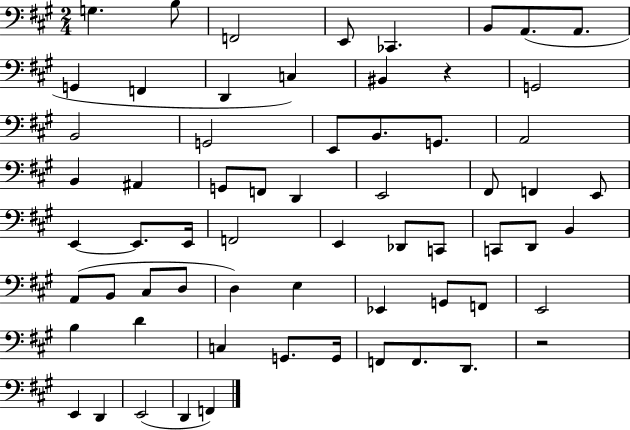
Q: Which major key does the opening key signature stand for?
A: A major